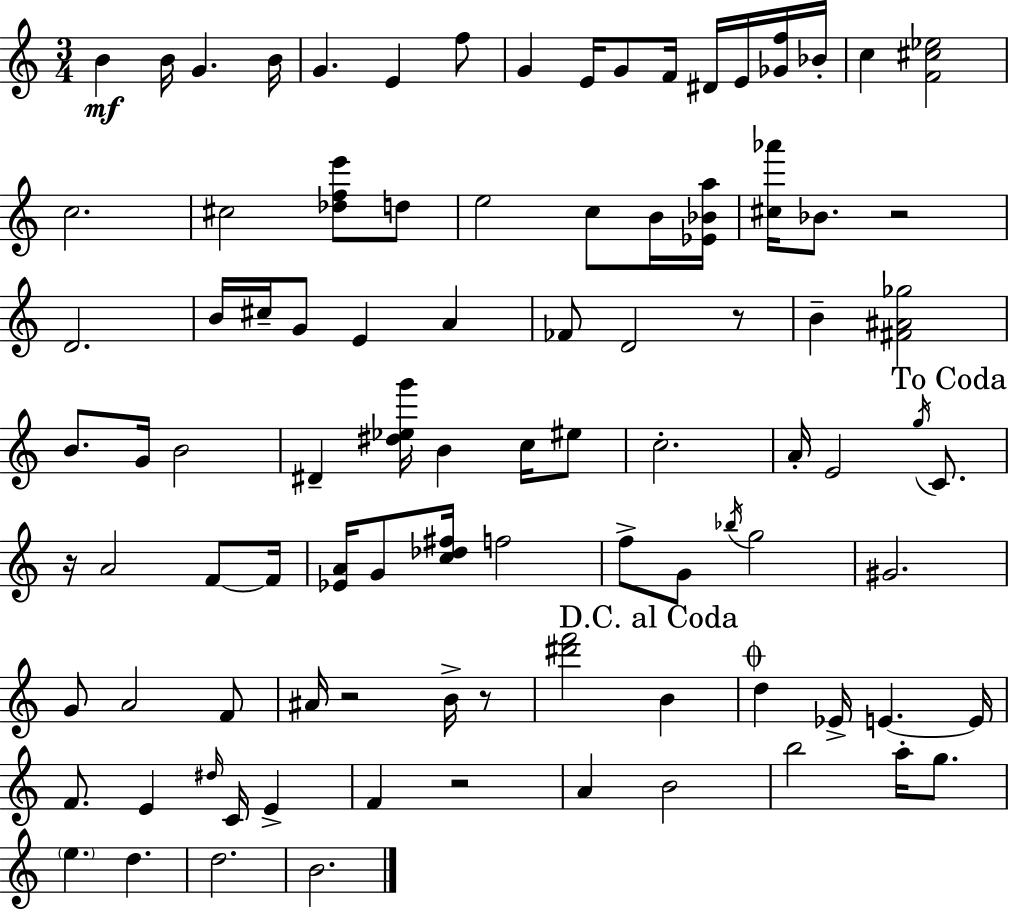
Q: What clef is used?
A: treble